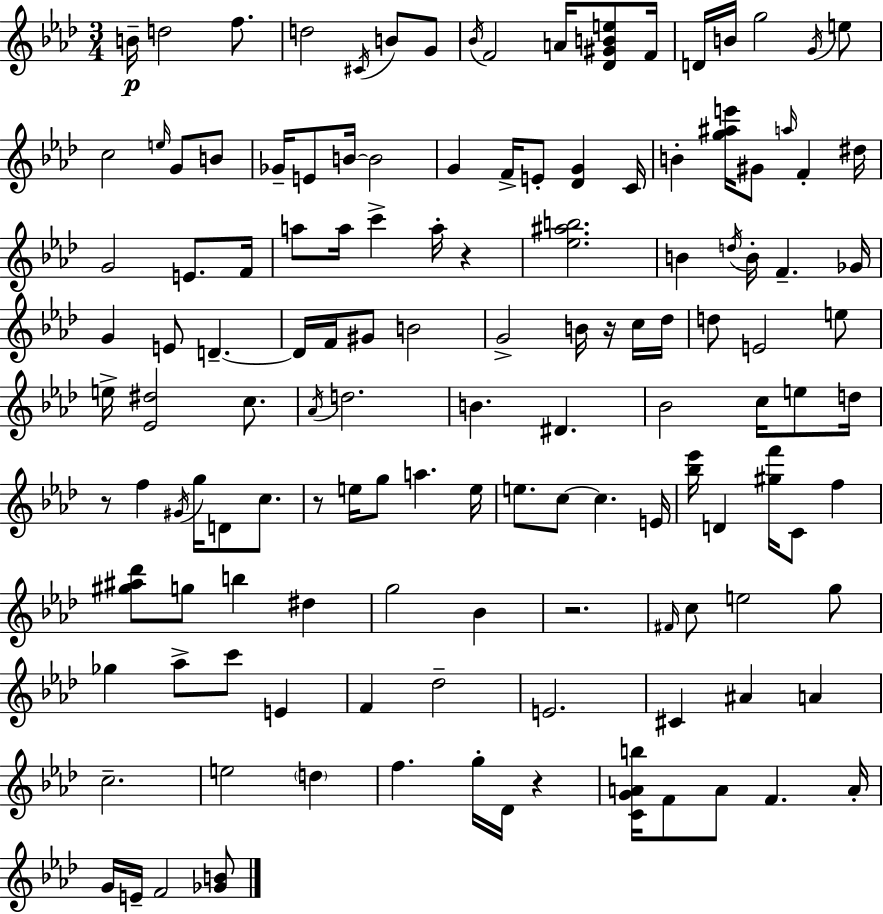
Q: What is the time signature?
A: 3/4